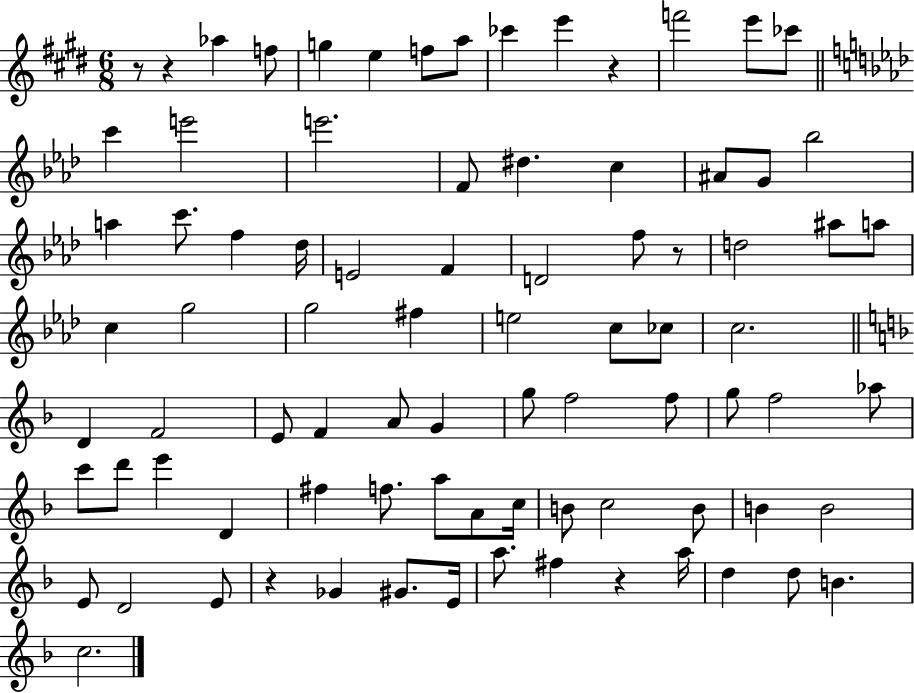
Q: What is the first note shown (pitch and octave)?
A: Ab5